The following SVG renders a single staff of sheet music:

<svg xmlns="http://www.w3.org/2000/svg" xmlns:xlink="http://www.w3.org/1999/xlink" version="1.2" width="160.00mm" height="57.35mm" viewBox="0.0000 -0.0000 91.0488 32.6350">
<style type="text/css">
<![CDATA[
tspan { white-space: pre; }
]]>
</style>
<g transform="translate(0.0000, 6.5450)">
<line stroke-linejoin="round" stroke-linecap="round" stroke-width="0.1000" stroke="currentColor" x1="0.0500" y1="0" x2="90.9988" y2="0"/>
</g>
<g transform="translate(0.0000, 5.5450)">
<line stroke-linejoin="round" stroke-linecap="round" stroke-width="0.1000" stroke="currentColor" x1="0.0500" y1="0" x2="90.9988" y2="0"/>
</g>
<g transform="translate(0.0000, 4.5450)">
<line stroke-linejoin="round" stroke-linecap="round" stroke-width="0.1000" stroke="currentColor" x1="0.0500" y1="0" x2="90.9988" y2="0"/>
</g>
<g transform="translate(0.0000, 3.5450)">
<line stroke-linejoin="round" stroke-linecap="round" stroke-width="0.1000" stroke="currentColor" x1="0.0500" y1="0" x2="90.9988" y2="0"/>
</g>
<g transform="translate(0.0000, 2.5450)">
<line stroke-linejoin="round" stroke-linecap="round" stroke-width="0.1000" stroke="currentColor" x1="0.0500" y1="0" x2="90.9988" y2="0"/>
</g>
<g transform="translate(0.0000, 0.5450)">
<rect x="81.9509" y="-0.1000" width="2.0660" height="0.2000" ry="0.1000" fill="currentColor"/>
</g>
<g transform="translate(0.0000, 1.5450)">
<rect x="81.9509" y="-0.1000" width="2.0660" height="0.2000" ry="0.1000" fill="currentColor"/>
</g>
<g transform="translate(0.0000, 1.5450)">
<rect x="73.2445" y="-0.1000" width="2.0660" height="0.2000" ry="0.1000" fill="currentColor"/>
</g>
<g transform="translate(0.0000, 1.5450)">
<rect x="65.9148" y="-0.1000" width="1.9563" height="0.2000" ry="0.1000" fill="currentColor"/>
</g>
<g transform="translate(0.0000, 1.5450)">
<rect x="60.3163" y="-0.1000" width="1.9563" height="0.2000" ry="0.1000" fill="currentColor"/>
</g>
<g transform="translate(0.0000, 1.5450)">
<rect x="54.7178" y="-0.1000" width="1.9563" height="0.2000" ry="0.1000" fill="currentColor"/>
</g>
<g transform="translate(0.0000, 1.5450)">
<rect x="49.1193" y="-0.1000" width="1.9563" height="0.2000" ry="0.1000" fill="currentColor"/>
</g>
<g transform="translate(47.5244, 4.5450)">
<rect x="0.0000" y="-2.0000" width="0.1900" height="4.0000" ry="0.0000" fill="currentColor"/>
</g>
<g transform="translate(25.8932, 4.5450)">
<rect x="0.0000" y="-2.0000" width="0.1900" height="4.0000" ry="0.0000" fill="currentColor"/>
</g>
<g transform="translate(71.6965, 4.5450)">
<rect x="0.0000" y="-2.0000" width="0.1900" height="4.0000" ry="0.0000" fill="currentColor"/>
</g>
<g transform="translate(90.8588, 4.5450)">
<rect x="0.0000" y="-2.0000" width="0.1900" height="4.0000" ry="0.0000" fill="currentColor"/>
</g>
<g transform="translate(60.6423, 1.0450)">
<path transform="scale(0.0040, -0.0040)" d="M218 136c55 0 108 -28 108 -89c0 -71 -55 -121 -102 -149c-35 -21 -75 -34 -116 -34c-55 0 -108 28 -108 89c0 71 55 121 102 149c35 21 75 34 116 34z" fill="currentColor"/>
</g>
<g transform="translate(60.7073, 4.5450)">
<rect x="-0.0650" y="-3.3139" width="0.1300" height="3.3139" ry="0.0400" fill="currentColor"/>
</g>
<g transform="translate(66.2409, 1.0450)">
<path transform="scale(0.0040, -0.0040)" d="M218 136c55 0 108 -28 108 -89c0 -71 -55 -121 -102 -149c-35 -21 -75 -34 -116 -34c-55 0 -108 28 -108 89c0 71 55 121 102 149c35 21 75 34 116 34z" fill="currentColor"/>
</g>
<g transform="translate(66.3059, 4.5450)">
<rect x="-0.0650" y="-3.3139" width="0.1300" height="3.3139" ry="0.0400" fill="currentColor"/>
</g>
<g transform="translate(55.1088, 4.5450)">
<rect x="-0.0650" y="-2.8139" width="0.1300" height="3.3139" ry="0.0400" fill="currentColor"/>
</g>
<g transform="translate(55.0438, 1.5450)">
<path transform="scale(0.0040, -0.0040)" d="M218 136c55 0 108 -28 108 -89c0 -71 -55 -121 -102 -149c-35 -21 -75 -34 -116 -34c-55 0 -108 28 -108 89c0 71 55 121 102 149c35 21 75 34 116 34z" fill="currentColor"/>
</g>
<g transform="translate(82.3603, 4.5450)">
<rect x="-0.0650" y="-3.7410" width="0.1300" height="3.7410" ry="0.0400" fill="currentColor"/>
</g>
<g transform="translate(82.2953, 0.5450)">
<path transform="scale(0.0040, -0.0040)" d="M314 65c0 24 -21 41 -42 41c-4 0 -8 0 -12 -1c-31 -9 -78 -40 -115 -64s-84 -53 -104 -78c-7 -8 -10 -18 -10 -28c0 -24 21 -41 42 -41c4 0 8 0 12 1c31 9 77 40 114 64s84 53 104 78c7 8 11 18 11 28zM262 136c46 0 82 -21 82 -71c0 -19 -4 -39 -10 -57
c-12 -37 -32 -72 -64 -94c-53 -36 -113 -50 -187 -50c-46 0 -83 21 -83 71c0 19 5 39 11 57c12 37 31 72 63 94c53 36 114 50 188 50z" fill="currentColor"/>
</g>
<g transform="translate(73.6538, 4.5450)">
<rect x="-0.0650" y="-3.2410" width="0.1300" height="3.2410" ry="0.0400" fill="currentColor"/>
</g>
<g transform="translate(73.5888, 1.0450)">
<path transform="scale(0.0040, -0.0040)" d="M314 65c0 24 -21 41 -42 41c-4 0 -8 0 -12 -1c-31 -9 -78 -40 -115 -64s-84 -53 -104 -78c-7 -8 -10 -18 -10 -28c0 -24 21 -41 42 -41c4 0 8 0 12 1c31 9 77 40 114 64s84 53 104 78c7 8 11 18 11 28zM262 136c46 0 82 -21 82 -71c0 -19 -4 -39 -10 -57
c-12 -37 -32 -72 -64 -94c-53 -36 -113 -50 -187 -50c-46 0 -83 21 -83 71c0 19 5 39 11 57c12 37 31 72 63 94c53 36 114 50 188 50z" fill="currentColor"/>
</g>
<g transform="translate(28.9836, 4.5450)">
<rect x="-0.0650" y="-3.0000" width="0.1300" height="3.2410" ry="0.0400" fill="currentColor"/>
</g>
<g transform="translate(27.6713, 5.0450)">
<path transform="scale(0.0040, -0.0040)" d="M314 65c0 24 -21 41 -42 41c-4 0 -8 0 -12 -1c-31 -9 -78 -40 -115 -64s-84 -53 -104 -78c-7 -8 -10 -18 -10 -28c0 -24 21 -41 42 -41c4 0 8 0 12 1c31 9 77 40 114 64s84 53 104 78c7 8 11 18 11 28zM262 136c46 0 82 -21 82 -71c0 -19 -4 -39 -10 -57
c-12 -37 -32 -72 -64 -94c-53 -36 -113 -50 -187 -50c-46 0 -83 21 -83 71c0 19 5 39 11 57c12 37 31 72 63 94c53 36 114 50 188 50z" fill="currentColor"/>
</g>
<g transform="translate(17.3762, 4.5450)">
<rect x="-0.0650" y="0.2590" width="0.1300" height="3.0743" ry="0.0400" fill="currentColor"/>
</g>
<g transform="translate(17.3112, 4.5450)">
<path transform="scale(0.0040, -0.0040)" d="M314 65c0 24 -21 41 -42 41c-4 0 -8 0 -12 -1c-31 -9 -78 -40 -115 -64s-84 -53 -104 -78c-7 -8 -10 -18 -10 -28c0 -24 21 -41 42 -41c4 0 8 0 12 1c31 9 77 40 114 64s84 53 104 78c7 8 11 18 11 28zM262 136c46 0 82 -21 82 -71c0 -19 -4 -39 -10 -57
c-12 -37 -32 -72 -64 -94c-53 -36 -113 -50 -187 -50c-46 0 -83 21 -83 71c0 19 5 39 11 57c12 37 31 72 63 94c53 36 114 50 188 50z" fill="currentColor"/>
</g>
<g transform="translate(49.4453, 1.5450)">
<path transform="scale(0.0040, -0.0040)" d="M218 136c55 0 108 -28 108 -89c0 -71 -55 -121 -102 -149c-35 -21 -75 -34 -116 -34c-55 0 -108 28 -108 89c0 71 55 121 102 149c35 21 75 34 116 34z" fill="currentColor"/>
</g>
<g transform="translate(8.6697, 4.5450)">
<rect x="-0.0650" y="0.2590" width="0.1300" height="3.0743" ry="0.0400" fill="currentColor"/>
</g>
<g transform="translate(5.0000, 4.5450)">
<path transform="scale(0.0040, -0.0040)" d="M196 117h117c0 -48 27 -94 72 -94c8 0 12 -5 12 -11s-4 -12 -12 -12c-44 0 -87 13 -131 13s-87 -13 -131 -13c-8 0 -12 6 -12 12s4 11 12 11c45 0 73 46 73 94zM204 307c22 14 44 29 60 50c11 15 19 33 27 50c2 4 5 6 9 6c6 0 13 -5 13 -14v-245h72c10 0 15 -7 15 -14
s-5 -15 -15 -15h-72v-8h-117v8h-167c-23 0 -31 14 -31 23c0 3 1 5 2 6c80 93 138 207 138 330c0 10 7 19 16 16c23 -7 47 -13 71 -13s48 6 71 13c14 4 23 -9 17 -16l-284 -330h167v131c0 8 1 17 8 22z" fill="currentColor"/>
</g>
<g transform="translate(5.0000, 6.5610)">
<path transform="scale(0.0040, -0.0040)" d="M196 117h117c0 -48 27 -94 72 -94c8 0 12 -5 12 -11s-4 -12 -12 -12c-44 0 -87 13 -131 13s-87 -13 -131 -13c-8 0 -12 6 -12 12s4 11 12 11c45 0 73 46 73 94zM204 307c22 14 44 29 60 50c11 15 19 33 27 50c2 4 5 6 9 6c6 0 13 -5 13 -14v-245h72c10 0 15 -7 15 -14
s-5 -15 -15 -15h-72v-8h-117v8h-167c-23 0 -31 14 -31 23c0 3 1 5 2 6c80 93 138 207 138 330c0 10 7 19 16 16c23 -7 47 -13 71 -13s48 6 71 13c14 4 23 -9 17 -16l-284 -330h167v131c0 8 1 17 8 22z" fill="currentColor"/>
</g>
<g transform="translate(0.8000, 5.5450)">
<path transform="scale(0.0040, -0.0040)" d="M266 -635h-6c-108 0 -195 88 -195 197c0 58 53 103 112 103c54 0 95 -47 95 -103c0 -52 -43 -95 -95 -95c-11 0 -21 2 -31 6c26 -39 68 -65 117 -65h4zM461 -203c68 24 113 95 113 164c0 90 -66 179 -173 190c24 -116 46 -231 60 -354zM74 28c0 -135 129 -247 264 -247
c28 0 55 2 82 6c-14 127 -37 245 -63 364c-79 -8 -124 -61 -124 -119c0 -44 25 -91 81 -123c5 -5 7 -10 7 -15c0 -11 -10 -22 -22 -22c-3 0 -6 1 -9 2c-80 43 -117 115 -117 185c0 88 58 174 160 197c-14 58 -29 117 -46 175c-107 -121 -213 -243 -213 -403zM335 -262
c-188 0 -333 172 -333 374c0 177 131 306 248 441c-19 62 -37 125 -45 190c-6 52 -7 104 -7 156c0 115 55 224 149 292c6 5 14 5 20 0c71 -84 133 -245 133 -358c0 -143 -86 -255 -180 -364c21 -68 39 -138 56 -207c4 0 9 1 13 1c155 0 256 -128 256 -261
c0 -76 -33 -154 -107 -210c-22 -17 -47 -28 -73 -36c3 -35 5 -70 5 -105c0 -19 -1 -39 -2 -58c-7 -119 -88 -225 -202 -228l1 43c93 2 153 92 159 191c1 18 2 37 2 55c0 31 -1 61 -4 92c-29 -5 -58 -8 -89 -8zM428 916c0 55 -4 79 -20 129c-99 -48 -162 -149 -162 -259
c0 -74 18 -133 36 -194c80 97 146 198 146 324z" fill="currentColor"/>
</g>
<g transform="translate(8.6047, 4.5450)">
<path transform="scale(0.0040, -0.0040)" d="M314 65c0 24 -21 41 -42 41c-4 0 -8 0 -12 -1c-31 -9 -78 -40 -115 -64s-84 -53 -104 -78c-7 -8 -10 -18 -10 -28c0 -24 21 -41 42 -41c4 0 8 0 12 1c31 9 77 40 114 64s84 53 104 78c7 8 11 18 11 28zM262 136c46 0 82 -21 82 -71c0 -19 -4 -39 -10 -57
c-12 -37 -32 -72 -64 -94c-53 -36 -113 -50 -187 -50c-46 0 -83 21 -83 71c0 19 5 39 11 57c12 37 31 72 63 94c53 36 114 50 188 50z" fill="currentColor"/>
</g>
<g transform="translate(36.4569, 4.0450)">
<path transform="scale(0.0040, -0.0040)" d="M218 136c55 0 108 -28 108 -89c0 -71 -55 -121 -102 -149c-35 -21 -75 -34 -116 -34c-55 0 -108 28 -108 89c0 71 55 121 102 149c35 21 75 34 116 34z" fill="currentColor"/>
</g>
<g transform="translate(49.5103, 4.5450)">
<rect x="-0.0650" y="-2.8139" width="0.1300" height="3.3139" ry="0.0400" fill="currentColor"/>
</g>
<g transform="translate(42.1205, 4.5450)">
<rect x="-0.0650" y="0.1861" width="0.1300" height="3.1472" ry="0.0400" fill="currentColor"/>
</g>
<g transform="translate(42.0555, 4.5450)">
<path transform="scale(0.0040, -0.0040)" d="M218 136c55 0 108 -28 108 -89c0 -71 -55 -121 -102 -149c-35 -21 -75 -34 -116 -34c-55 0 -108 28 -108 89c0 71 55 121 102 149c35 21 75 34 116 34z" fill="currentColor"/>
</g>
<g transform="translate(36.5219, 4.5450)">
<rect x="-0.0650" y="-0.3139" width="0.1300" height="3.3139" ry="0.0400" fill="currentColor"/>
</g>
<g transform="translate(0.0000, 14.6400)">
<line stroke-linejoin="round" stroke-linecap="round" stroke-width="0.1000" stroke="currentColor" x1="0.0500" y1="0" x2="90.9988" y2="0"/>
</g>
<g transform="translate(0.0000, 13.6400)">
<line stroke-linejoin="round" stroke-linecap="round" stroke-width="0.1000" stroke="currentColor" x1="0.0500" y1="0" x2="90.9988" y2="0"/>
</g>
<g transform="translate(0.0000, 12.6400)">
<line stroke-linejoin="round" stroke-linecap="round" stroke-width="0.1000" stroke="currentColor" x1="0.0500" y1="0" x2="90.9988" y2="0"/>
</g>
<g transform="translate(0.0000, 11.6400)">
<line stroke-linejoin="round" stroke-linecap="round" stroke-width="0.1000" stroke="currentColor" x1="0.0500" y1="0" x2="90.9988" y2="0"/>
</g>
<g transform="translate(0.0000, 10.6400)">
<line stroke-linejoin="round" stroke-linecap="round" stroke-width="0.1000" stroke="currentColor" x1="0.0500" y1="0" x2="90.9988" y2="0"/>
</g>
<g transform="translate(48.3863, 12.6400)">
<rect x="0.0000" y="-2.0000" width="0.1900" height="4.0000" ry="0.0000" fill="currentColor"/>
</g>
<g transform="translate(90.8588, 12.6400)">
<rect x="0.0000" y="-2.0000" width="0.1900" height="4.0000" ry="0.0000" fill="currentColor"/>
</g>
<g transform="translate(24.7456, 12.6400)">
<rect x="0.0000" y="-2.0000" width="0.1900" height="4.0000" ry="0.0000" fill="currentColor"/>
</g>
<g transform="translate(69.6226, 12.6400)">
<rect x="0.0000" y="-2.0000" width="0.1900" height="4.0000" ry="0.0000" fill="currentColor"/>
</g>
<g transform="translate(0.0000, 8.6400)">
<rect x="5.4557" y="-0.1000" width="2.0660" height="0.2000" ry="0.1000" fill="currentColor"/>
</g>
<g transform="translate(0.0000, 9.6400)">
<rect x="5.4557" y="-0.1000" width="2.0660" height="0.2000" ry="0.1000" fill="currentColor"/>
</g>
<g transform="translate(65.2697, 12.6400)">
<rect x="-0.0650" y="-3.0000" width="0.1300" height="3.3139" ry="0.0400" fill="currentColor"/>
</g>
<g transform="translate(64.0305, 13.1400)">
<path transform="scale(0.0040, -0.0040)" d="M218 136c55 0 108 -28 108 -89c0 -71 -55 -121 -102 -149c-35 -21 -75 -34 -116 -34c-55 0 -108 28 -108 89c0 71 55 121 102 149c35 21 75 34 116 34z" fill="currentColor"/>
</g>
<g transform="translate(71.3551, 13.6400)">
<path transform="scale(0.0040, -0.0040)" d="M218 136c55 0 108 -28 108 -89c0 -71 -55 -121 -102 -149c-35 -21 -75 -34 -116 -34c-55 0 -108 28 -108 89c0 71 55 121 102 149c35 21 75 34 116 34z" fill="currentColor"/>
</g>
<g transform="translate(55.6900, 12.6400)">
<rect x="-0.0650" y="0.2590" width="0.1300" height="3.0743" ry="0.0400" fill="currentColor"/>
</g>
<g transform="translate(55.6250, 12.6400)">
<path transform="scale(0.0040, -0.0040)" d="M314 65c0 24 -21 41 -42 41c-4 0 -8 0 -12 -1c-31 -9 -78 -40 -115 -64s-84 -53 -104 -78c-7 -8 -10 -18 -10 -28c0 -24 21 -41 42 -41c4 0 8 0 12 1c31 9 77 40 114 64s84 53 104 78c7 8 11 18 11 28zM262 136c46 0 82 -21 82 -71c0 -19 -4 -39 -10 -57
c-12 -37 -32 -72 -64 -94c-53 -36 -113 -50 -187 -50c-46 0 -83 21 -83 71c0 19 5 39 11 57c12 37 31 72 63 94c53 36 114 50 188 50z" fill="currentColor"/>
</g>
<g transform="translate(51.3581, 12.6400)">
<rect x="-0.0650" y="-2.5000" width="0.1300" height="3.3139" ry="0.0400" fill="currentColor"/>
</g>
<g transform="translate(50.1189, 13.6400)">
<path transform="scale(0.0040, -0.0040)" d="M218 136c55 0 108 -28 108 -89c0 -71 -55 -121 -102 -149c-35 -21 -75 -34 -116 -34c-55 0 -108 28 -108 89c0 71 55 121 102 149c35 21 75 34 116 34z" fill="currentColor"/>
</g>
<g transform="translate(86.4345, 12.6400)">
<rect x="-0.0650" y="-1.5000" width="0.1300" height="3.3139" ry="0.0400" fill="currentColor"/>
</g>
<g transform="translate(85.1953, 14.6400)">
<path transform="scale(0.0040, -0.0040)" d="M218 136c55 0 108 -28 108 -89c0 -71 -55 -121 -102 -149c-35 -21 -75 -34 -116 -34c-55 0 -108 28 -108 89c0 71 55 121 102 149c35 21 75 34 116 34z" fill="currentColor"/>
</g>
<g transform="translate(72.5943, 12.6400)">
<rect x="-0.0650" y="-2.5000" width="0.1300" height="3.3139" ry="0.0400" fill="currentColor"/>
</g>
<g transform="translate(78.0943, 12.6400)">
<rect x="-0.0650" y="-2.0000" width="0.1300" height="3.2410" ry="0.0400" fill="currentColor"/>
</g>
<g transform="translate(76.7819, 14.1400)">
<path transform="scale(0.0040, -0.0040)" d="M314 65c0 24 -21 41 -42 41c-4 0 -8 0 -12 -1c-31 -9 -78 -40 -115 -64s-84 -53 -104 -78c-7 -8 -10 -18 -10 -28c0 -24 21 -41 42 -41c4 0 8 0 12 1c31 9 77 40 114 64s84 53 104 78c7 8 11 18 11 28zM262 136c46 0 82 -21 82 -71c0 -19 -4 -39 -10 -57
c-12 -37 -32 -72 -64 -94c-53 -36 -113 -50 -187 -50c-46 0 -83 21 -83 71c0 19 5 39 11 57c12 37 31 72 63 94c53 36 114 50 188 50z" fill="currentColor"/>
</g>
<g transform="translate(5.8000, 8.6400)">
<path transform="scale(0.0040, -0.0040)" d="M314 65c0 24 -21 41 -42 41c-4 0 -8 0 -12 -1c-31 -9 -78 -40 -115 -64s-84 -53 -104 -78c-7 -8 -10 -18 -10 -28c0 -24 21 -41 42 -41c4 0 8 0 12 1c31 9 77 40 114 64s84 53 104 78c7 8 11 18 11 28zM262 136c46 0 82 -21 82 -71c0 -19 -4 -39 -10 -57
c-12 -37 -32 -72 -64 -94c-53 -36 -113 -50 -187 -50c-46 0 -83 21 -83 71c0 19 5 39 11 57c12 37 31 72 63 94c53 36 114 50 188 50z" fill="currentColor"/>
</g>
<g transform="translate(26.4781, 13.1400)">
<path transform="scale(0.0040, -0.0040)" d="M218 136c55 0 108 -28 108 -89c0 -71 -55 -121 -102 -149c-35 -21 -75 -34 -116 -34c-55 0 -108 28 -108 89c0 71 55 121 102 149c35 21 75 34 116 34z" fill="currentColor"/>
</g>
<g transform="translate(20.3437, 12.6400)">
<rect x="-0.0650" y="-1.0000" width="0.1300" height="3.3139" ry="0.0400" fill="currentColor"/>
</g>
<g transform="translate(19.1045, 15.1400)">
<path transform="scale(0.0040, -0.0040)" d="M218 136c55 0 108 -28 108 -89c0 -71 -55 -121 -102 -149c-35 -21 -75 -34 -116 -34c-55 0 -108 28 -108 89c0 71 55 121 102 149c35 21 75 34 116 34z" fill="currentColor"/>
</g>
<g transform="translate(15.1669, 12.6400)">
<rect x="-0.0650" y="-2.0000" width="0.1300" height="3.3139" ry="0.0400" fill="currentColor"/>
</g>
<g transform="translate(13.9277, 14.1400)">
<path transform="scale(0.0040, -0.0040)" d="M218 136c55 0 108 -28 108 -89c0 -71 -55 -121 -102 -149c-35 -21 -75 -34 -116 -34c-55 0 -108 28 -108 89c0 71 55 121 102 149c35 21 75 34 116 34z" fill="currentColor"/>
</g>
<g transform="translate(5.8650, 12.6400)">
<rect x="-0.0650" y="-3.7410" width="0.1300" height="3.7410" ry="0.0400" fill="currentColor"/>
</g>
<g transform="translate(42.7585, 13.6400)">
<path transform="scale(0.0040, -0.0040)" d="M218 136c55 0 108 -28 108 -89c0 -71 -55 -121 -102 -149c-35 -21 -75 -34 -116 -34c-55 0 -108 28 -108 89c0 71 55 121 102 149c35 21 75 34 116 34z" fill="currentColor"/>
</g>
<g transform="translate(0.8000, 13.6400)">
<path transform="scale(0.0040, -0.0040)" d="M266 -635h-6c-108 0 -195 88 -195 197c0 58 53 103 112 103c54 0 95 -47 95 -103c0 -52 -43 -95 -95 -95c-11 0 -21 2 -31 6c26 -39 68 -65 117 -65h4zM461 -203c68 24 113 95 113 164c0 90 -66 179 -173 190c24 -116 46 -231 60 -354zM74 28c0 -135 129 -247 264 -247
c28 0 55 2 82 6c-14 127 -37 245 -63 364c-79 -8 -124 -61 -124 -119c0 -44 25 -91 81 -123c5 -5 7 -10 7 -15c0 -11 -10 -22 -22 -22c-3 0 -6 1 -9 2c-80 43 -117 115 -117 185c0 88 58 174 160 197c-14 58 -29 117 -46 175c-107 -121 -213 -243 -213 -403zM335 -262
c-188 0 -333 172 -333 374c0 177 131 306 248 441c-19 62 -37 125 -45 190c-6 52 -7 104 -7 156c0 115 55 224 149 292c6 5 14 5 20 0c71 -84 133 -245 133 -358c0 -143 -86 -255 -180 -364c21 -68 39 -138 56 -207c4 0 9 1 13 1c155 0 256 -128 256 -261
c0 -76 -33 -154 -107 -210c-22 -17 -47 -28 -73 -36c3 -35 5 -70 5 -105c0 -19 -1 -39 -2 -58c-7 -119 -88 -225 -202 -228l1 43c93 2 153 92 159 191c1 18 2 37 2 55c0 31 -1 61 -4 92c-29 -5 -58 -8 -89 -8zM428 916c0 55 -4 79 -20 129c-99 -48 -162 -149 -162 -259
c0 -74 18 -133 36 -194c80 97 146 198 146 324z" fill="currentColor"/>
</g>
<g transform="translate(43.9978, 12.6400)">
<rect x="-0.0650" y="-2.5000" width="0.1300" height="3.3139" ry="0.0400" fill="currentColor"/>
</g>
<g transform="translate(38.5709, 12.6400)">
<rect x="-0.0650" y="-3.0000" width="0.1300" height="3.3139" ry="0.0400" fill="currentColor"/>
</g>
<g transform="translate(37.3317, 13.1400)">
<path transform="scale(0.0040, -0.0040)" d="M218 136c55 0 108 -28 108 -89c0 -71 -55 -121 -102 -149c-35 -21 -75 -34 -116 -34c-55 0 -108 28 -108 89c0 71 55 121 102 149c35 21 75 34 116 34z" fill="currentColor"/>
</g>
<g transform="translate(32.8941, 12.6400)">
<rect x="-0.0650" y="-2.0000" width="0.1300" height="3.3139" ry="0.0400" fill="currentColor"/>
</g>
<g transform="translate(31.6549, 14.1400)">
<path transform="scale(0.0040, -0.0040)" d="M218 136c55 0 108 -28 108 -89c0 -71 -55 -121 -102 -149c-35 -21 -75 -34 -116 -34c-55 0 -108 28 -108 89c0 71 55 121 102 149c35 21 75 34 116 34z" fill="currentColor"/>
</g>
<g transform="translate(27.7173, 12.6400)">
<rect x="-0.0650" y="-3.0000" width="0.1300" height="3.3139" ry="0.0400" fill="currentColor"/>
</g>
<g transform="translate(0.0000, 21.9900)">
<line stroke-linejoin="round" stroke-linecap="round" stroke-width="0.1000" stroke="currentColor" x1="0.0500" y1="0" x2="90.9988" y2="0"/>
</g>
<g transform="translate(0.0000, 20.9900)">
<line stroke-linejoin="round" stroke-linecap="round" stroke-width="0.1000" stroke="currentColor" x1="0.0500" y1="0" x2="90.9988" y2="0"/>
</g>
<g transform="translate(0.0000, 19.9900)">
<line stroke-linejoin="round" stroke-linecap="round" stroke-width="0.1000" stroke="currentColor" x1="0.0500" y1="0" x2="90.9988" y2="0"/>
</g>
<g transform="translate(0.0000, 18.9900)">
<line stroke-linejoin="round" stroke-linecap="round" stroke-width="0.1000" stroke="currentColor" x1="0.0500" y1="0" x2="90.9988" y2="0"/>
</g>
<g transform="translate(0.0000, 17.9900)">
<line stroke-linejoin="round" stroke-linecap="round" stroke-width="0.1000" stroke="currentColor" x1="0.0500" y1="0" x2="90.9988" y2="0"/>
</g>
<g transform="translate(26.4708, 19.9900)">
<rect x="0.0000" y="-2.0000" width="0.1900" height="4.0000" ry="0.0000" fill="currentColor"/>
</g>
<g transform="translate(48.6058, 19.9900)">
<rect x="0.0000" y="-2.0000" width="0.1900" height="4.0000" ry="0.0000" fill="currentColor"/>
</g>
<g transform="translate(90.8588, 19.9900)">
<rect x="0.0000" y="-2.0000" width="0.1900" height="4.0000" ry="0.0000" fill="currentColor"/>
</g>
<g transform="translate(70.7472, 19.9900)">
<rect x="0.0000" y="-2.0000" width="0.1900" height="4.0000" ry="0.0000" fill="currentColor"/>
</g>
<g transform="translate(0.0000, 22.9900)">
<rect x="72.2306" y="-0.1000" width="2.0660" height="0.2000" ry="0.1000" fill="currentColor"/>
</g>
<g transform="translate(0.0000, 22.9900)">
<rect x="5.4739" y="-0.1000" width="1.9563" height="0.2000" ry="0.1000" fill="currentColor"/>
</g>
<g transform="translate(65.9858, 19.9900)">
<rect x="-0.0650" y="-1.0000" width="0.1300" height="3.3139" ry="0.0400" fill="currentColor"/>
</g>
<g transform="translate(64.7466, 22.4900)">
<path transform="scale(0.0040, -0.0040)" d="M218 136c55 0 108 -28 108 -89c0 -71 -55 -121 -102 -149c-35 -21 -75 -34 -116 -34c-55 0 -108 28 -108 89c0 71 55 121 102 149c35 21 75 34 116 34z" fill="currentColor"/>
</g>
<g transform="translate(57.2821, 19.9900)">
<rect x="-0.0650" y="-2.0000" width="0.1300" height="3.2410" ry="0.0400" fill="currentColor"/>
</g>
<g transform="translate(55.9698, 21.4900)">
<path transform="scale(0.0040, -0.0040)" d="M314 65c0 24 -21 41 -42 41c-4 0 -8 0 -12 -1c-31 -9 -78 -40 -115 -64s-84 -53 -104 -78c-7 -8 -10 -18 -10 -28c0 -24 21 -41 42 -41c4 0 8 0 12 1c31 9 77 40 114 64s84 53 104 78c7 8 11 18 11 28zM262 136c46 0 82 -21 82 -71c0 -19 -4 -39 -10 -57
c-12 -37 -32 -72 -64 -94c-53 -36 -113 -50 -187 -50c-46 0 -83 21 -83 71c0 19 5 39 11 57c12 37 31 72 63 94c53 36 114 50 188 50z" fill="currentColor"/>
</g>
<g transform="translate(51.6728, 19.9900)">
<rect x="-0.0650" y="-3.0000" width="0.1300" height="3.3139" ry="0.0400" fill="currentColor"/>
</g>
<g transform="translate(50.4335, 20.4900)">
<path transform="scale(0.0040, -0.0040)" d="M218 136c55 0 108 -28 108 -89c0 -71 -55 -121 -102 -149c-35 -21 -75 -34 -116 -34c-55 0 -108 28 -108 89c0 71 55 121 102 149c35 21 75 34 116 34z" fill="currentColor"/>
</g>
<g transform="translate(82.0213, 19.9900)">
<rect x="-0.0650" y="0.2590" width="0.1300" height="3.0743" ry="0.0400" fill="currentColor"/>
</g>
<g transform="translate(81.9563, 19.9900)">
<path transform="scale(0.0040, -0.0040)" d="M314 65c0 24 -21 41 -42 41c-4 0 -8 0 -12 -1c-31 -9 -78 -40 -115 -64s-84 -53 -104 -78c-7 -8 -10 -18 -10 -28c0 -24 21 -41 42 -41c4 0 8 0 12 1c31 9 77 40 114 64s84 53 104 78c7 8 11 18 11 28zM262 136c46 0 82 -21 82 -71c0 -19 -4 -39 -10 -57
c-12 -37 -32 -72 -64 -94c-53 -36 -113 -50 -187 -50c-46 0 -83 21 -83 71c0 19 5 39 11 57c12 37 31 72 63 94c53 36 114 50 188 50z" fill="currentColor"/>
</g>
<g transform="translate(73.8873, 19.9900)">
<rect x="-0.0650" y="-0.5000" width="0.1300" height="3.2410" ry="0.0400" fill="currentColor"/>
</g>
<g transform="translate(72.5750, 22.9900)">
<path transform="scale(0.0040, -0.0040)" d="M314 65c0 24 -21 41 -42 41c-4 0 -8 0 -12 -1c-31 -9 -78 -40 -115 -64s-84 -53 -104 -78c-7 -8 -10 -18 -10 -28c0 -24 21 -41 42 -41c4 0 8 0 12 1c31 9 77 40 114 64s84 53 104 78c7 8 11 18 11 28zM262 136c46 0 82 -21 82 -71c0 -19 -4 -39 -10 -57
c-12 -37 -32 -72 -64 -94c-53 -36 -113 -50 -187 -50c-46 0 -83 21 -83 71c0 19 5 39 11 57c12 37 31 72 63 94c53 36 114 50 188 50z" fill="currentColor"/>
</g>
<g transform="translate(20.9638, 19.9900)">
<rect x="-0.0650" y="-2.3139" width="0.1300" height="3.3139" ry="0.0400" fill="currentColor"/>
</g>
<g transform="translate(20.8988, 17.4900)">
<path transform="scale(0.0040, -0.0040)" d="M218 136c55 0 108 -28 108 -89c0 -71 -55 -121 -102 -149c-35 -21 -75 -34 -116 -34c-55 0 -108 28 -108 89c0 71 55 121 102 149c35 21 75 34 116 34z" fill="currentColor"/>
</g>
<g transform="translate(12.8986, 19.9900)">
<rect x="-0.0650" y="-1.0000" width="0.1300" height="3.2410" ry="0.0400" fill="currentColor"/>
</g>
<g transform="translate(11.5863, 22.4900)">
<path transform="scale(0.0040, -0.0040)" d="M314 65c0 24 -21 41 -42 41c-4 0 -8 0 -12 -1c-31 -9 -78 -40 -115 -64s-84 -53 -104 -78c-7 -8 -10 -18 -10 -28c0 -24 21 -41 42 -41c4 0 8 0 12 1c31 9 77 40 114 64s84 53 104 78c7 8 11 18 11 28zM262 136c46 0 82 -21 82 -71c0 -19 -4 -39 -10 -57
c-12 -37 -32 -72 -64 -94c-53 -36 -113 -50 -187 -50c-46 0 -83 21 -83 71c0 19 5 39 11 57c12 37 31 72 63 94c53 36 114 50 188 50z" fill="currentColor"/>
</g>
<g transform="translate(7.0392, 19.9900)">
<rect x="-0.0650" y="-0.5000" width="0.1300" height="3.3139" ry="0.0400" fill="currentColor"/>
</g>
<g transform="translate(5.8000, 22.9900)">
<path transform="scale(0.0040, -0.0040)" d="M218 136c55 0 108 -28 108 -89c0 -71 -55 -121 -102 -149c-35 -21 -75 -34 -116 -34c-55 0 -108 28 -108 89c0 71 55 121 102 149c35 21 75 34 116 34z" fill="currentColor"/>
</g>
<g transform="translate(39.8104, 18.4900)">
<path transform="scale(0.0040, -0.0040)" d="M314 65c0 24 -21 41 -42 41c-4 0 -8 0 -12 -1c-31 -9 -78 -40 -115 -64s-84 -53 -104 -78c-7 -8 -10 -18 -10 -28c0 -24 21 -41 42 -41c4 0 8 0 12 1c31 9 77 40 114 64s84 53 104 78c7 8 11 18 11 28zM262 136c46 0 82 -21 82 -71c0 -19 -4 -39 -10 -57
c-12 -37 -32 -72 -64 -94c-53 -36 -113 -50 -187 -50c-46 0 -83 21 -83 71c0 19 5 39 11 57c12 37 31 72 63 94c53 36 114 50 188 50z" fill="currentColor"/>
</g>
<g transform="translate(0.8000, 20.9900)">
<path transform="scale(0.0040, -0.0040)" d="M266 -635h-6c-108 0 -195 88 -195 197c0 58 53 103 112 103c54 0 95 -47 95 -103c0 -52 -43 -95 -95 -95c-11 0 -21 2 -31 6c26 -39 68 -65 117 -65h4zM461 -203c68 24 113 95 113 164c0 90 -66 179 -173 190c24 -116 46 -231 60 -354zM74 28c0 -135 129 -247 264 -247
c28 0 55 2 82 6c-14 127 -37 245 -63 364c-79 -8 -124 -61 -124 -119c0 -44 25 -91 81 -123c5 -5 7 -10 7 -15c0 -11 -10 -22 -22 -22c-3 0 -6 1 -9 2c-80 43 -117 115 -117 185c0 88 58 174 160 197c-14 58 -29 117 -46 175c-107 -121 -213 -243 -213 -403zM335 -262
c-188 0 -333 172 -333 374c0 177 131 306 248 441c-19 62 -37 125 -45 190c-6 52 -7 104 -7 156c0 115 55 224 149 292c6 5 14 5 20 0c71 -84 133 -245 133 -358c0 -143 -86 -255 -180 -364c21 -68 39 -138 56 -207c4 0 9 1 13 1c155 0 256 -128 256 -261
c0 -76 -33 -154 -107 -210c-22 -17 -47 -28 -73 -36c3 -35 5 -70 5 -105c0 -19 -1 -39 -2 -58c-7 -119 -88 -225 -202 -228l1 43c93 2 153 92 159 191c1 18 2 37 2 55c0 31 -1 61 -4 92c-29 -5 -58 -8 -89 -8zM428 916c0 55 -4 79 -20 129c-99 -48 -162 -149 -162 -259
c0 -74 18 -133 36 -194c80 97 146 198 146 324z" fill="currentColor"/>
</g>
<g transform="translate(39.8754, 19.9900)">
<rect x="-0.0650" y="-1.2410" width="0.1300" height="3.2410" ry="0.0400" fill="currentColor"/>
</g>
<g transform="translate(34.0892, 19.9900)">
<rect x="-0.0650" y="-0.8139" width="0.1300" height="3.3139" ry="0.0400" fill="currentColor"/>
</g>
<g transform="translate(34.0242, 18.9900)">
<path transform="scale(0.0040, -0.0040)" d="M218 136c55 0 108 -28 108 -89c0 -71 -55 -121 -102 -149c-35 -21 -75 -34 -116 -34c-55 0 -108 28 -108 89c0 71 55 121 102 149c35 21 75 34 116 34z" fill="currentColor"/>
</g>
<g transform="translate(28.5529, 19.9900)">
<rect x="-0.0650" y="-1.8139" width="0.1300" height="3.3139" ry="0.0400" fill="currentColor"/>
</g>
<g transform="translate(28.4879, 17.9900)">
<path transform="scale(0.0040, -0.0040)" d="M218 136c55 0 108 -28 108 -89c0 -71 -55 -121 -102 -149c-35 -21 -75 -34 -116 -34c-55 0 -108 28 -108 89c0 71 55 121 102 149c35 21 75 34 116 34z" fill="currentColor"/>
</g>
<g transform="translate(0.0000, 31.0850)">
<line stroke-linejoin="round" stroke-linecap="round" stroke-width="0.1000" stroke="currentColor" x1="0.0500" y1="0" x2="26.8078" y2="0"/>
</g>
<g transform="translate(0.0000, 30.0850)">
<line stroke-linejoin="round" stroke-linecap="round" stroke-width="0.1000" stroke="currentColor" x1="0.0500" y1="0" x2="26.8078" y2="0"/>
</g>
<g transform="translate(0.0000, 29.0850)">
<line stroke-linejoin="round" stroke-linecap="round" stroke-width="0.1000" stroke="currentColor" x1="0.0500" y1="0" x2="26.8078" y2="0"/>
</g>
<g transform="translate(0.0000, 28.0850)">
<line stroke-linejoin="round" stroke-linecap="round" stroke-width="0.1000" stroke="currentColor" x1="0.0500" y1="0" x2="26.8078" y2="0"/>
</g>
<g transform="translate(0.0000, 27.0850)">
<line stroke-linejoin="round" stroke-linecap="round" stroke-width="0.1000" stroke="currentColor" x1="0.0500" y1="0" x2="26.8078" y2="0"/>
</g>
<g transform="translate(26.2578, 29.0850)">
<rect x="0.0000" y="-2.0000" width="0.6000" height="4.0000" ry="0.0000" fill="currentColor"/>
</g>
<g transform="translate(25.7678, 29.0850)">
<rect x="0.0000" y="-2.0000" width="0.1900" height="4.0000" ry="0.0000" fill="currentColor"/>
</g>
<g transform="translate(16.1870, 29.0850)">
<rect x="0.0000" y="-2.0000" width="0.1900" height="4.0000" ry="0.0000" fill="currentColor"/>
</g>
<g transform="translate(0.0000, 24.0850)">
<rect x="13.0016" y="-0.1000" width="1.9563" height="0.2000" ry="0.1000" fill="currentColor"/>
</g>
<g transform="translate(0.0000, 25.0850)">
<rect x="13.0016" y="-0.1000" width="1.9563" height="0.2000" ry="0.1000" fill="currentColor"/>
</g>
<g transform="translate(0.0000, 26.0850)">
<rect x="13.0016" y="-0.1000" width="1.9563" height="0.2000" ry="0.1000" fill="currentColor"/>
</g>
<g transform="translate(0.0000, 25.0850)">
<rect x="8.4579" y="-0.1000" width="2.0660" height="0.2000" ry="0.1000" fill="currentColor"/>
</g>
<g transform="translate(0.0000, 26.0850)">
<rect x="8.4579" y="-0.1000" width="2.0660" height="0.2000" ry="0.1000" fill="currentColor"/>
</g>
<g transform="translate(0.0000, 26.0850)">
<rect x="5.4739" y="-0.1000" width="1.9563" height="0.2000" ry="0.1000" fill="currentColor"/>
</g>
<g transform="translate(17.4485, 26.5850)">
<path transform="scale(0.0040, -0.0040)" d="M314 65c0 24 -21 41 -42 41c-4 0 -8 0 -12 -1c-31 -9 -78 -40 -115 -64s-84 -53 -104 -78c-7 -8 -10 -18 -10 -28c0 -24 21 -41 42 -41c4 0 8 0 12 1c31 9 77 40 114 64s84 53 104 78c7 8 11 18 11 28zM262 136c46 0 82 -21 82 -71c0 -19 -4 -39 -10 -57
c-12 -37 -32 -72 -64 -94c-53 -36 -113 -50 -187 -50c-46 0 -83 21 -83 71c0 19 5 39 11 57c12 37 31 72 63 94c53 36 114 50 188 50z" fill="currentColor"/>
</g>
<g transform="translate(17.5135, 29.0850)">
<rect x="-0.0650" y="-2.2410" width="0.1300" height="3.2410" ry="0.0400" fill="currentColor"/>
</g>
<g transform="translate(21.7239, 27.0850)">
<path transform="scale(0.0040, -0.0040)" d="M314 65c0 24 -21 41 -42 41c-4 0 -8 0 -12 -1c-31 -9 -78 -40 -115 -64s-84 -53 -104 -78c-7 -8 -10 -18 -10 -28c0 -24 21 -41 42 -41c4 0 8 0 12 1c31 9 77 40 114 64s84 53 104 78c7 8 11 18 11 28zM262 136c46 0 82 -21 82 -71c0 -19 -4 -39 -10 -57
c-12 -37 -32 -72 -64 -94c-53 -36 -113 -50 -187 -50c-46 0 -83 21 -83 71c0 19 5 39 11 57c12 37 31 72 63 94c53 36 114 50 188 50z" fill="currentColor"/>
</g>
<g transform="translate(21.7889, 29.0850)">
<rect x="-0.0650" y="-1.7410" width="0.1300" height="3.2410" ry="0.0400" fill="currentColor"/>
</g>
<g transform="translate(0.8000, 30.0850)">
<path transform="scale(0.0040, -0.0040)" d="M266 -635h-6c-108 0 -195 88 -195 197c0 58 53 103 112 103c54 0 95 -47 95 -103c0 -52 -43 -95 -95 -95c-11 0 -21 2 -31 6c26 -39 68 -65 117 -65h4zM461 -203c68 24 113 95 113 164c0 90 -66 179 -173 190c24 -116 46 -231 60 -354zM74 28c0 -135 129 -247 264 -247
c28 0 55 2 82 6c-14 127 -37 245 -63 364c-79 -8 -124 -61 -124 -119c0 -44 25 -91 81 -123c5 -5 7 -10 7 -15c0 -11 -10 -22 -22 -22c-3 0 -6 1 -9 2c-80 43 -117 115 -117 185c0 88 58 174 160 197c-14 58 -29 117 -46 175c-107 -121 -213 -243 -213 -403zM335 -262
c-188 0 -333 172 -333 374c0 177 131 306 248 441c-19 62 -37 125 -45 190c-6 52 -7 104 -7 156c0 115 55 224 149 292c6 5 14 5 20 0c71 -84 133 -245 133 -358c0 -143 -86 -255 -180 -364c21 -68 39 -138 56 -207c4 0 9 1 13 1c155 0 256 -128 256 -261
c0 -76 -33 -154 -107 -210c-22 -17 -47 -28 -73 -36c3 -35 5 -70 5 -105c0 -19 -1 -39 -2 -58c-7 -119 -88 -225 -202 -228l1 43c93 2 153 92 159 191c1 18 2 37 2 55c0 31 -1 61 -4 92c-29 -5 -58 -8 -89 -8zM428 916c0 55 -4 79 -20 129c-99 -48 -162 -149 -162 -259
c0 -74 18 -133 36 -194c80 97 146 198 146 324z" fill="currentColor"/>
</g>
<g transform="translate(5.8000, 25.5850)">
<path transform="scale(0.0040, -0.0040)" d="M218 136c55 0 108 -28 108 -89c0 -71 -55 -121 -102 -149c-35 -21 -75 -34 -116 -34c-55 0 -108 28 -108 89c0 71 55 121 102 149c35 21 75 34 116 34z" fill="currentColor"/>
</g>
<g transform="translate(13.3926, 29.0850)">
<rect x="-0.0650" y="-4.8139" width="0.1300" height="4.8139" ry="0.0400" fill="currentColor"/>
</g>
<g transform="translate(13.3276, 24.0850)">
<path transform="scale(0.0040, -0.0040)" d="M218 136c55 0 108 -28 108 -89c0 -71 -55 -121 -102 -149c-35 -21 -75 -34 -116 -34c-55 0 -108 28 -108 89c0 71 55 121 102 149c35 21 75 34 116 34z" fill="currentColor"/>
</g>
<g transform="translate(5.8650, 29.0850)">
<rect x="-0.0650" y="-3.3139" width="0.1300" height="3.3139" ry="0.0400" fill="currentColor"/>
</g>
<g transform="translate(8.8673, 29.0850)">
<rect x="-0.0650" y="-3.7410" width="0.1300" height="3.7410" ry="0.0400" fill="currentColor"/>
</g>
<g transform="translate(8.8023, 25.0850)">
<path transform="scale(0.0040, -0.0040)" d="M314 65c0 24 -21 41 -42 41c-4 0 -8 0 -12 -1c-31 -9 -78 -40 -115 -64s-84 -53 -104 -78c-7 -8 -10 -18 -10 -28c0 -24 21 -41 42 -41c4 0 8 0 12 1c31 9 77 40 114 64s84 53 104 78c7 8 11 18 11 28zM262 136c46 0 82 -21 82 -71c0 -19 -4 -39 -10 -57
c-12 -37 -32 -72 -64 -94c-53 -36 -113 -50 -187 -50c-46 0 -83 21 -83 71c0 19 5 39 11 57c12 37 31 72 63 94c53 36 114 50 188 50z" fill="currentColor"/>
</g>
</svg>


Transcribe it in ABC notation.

X:1
T:
M:4/4
L:1/8
K:C
B4 B4 | A4 c2 B2 | a2 a2 b2 b2 | b4 c'4 |
c'4 F2 D2 | A2 F2 A2 G2 | G2 B4 A2 | G2 F4 E2 |
C2 D4 g2 | f2 d2 e4 | A2 F4 D2 | C4 B4 |
b2 c'4 e'2 | g4 f4 |]